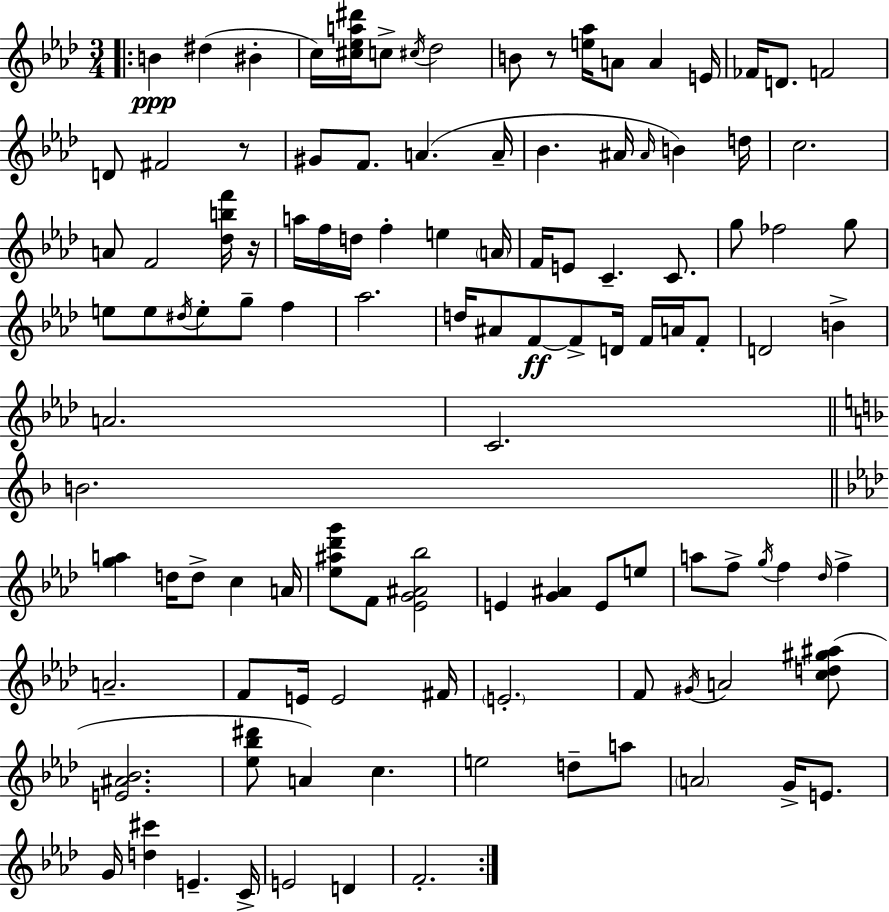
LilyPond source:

{
  \clef treble
  \numericTimeSignature
  \time 3/4
  \key aes \major
  \repeat volta 2 { \bar ".|:" b'4\ppp dis''4( bis'4-. | c''16) <cis'' ees'' a'' dis'''>16 c''8-> \acciaccatura { cis''16 } des''2 | b'8 r8 <e'' aes''>16 a'8 a'4 e'16 | fes'16 d'8. f'2 | \break d'8 fis'2 r8 | gis'8 f'8. a'4.( a'16-- | bes'4. ais'16 \grace { ais'16 }) b'4 d''16 | c''2. | \break a'8 f'2 <des'' b'' f'''>16 r16 | a''16 f''16 d''16 f''4-. e''4 \parenthesize a'16 | f'16 e'8 c'4.-- c'8. | g''8 fes''2 g''8 | \break e''8 e''8 \acciaccatura { dis''16 } e''8-. g''8-- f''4 | aes''2. | d''16 ais'8 f'8~\ff f'8-> d'16 f'16 a'16 f'8-. | d'2 b'4-> | \break a'2. | c'2. | \bar "||" \break \key f \major b'2. | \bar "||" \break \key aes \major <g'' a''>4 d''16 d''8-> c''4 a'16 | <ees'' ais'' des''' g'''>8 f'8 <ees' g' ais' bes''>2 | e'4 <g' ais'>4 e'8 e''8 | a''8 f''8-> \acciaccatura { g''16 } f''4 \grace { des''16 } f''4-> | \break a'2.-- | f'8 e'16 e'2 fis'16 | \parenthesize e'2.-. | f'8 \acciaccatura { gis'16 } a'2 <c'' d'' gis'' ais''>8( | \break <e' ais' bes'>2. | <ees'' bes'' dis'''>8 a'4) c''4. | e''2 d''8-- a''8 | \parenthesize a'2 g'16-> e'8. | \break g'16 <d'' cis'''>4 e'4.-- c'16-> | e'2 d'4 | f'2.-. | }
}